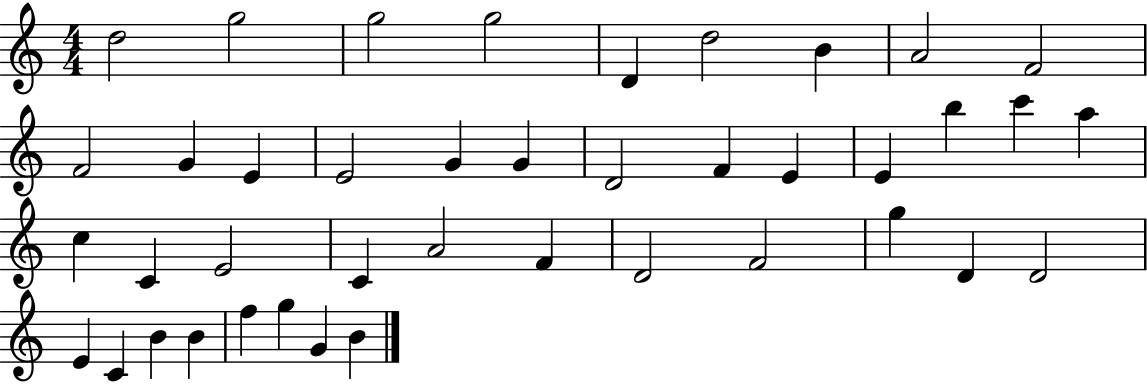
D5/h G5/h G5/h G5/h D4/q D5/h B4/q A4/h F4/h F4/h G4/q E4/q E4/h G4/q G4/q D4/h F4/q E4/q E4/q B5/q C6/q A5/q C5/q C4/q E4/h C4/q A4/h F4/q D4/h F4/h G5/q D4/q D4/h E4/q C4/q B4/q B4/q F5/q G5/q G4/q B4/q